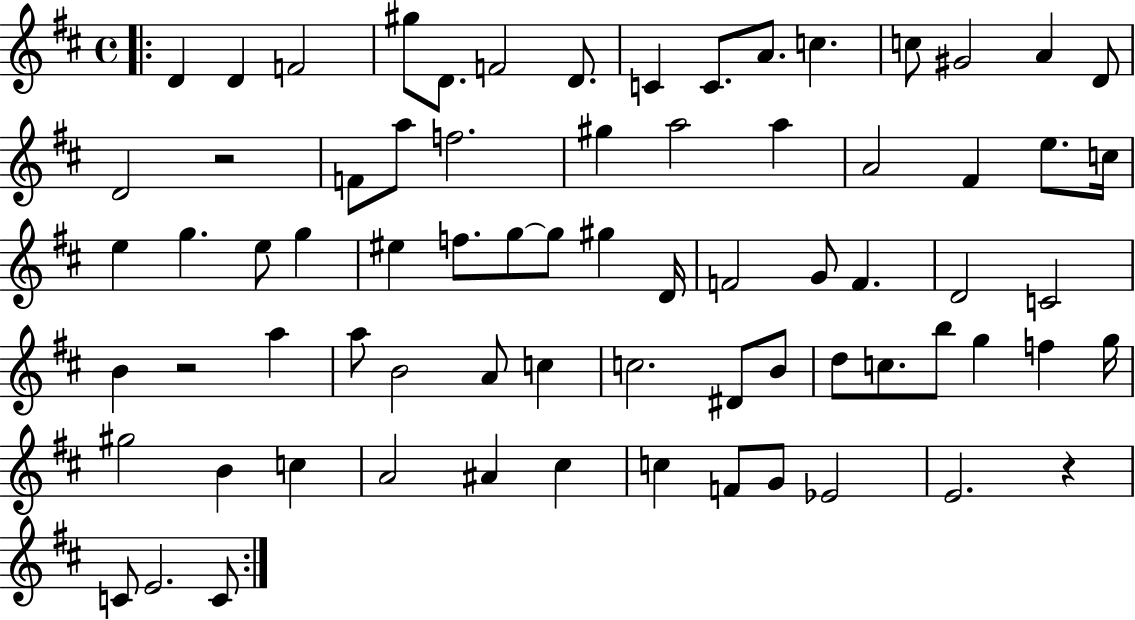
{
  \clef treble
  \time 4/4
  \defaultTimeSignature
  \key d \major
  \repeat volta 2 { \bar ".|:" d'4 d'4 f'2 | gis''8 d'8. f'2 d'8. | c'4 c'8. a'8. c''4. | c''8 gis'2 a'4 d'8 | \break d'2 r2 | f'8 a''8 f''2. | gis''4 a''2 a''4 | a'2 fis'4 e''8. c''16 | \break e''4 g''4. e''8 g''4 | eis''4 f''8. g''8~ g''8 gis''4 d'16 | f'2 g'8 f'4. | d'2 c'2 | \break b'4 r2 a''4 | a''8 b'2 a'8 c''4 | c''2. dis'8 b'8 | d''8 c''8. b''8 g''4 f''4 g''16 | \break gis''2 b'4 c''4 | a'2 ais'4 cis''4 | c''4 f'8 g'8 ees'2 | e'2. r4 | \break c'8 e'2. c'8 | }
}